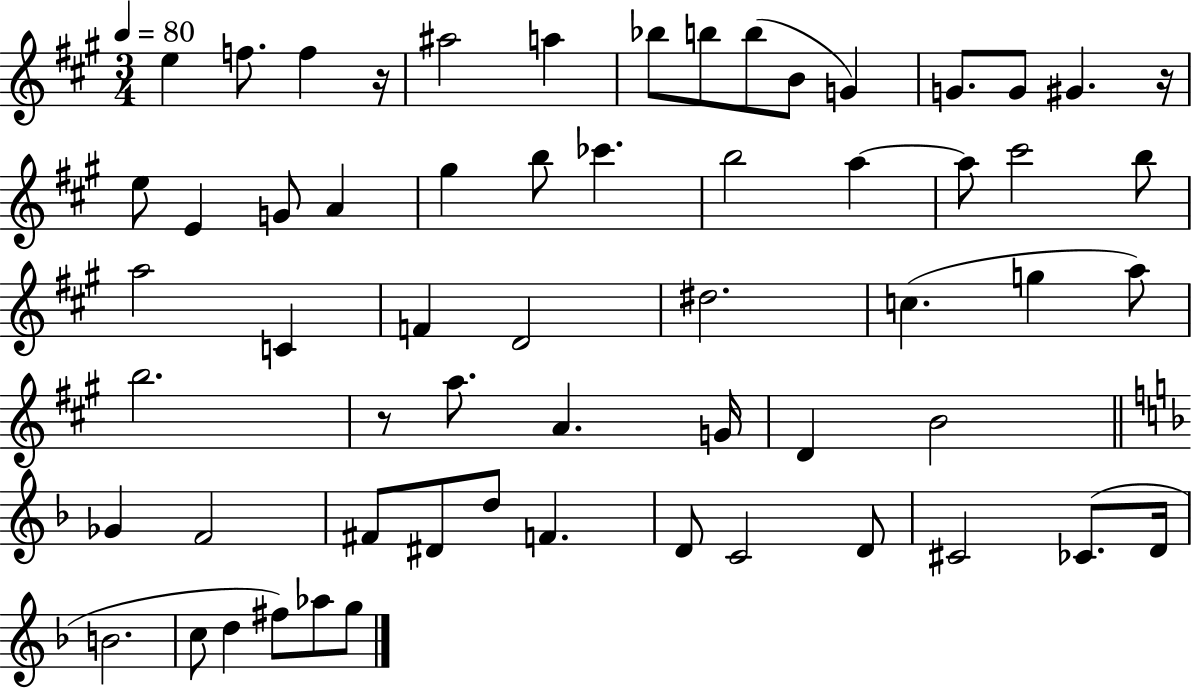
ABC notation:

X:1
T:
M:3/4
L:1/8
Q:1/4=80
K:A
e2 =f3/2 =f2 z/2 | ^a4 =a2 | _b =b (=b =B =G2) | =G3/2 =G ^G3 z/2 |
e E2 =G A2 | g2 b _c'3 | b4 a2- | a c'4 b |
a4 =C2 | =F2 D4 | ^d6 | (=c3 =g2 a) |
b6 | z a3/2 A3 =G/2 | D2 B4 ||
K:F
_G2 F4 | ^F ^D =d =F3 | D C4 D | ^C4 (_C3/2 D/2 |
=B6 | c d2 ^f) _a g |]